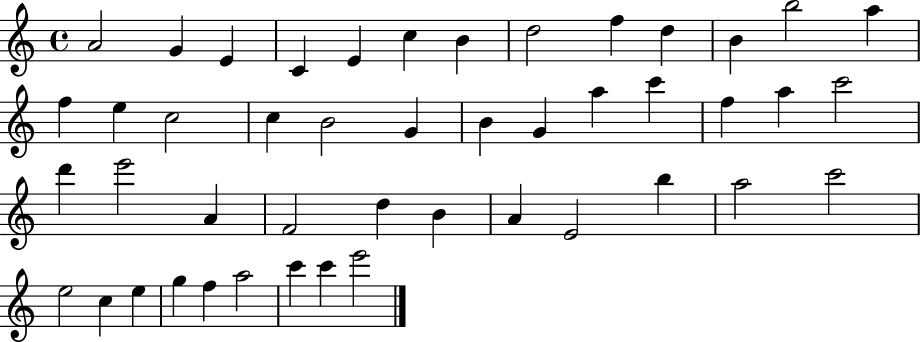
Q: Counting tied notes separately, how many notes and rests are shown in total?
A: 46